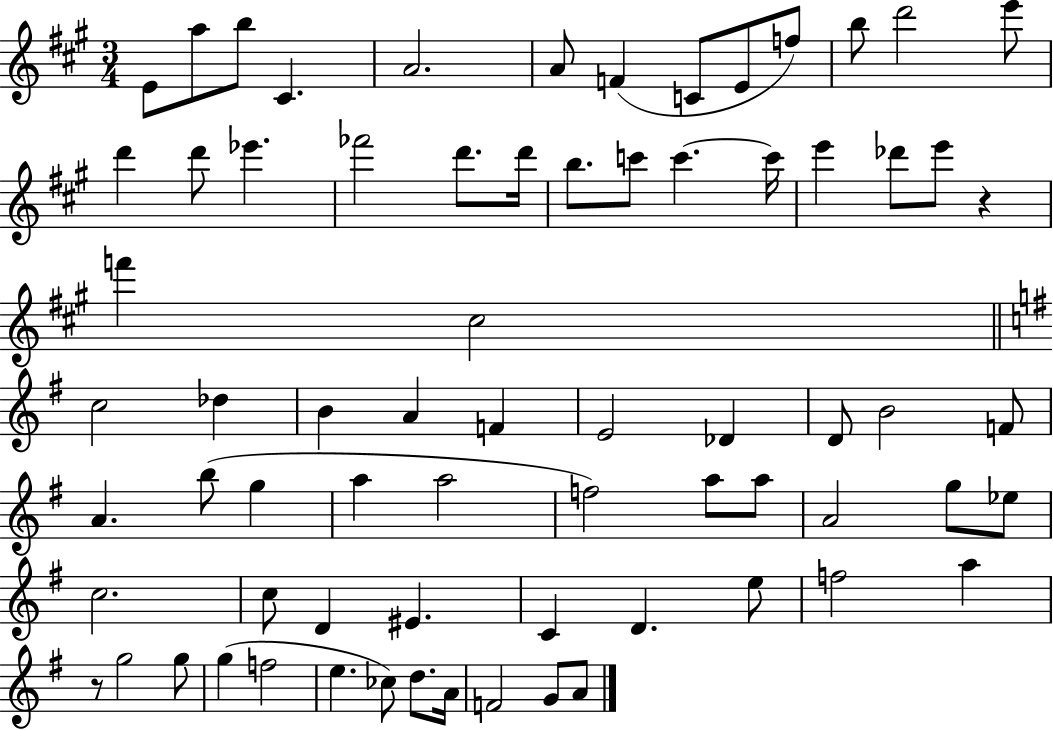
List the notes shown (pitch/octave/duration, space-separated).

E4/e A5/e B5/e C#4/q. A4/h. A4/e F4/q C4/e E4/e F5/e B5/e D6/h E6/e D6/q D6/e Eb6/q. Fb6/h D6/e. D6/s B5/e. C6/e C6/q. C6/s E6/q Db6/e E6/e R/q F6/q C#5/h C5/h Db5/q B4/q A4/q F4/q E4/h Db4/q D4/e B4/h F4/e A4/q. B5/e G5/q A5/q A5/h F5/h A5/e A5/e A4/h G5/e Eb5/e C5/h. C5/e D4/q E#4/q. C4/q D4/q. E5/e F5/h A5/q R/e G5/h G5/e G5/q F5/h E5/q. Cb5/e D5/e. A4/s F4/h G4/e A4/e